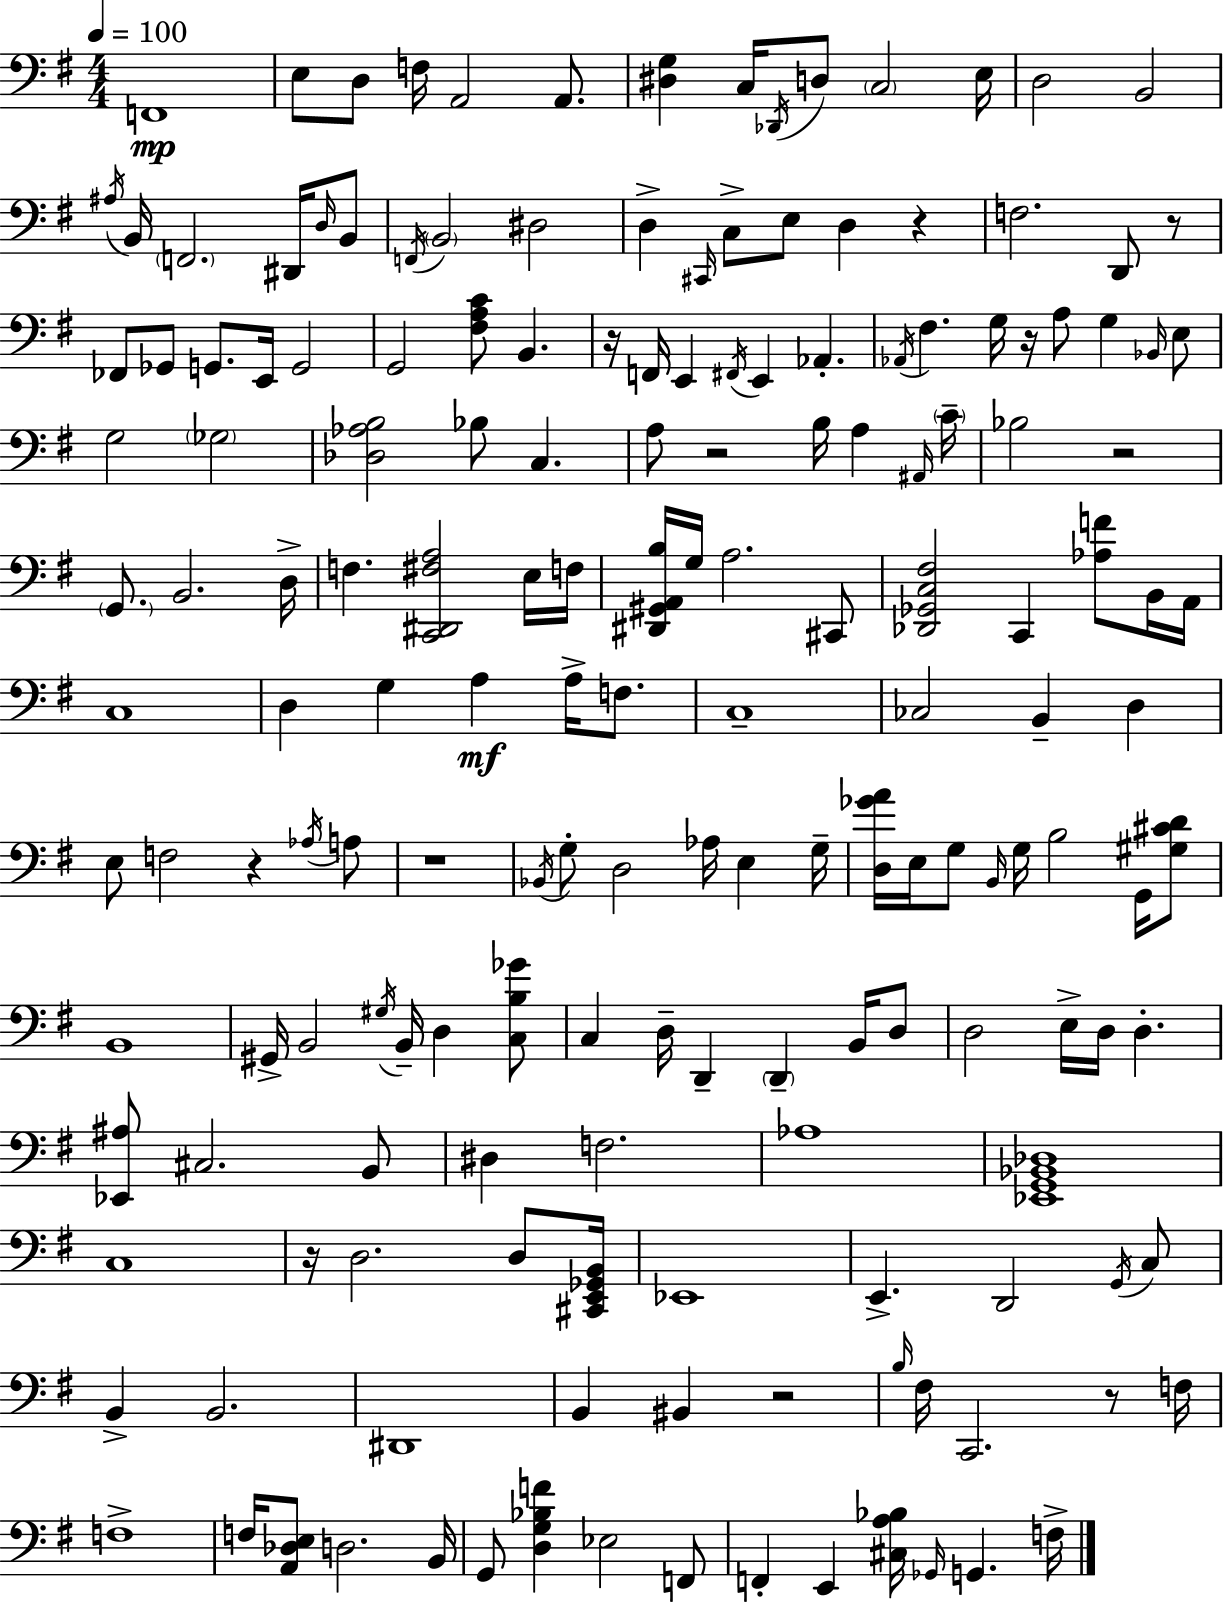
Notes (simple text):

F2/w E3/e D3/e F3/s A2/h A2/e. [D#3,G3]/q C3/s {Db2/s} D3/e C3/h E3/s D3/h B2/h {A#3/s} B2/s F2/h. D#2/s {D3/s} B2/e {F2/s} B2/h D#3/h D3/q {C#2/s} C3/e E3/e D3/q R/q F3/h. D2/e R/e Fb2/e Gb2/e G2/e. E2/s G2/h G2/h [F#3,A3,C4]/e B2/q. R/s F2/s E2/q {F#2/s} E2/q Ab2/q. {Ab2/s} F#3/q. G3/s R/s A3/e G3/q {Bb2/s} E3/e G3/h Gb3/h [Db3,Ab3,B3]/h Bb3/e C3/q. A3/e R/h B3/s A3/q {A#2/s} C4/s Bb3/h R/h G2/e. B2/h. D3/s F3/q. [C2,D#2,F#3,A3]/h E3/s F3/s [D#2,G#2,A2,B3]/s G3/s A3/h. C#2/e [Db2,Gb2,C3,F#3]/h C2/q [Ab3,F4]/e B2/s A2/s C3/w D3/q G3/q A3/q A3/s F3/e. C3/w Cb3/h B2/q D3/q E3/e F3/h R/q {Ab3/s} A3/e R/w {Bb2/s} G3/e D3/h Ab3/s E3/q G3/s [D3,Gb4,A4]/s E3/s G3/e {B2/s} G3/s B3/h G2/s [G#3,C#4,D4]/e B2/w G#2/s B2/h {G#3/s} B2/s D3/q [C3,B3,Gb4]/e C3/q D3/s D2/q D2/q B2/s D3/e D3/h E3/s D3/s D3/q. [Eb2,A#3]/e C#3/h. B2/e D#3/q F3/h. Ab3/w [Eb2,G2,Bb2,Db3]/w C3/w R/s D3/h. D3/e [C#2,E2,Gb2,B2]/s Eb2/w E2/q. D2/h {G2/s} C3/e B2/q B2/h. D#2/w B2/q B#2/q R/h {B3/s} F#3/s C2/h. R/e F3/s F3/w F3/s [A2,Db3,E3]/e D3/h. B2/s G2/e [D3,G3,Bb3,F4]/q Eb3/h F2/e F2/q E2/q [C#3,A3,Bb3]/s {Gb2/s} G2/q. F3/s